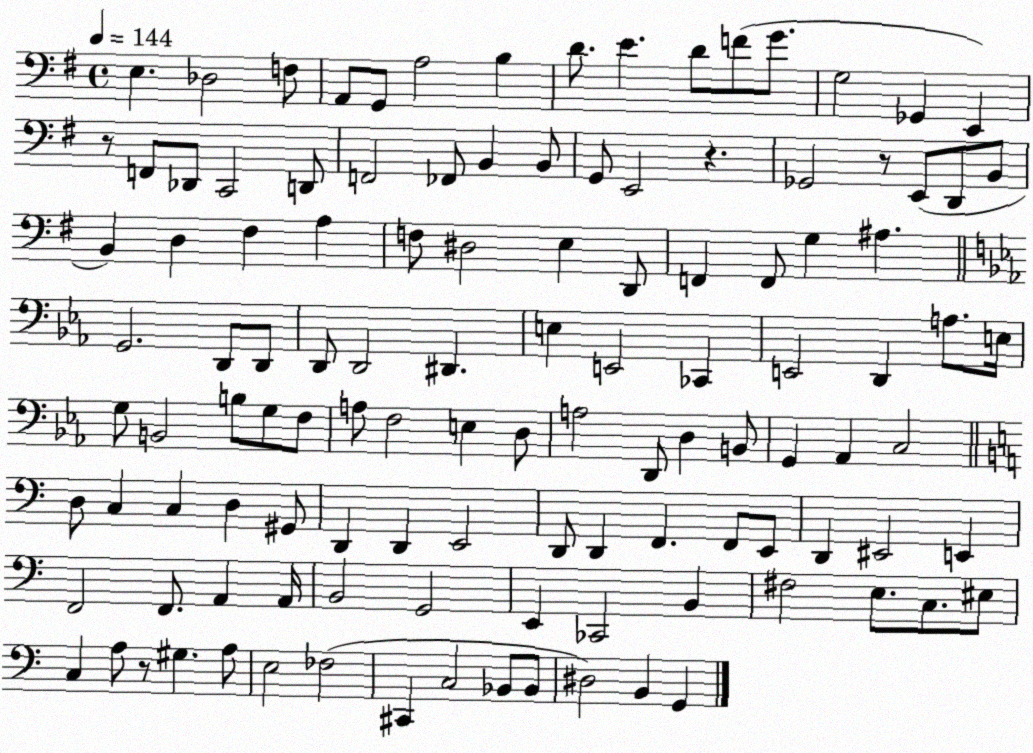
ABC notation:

X:1
T:
M:C
L:1/8
Q:1/4=144
K:G clef=bass
E,3 _D,4 =F, | A,, G,, A,4 B,2 | D3/2 E3 D (=F G3/2 | G,4 _G,,2 E,,2) |
z =F,, _D,, C,,4 =D,, | =F,,4 _F,, B,,2 B,, | G,, E,,4 z3 | _G,,4 z (E,, D,, B,, |
B,,2) D,2 F,2 A,2 | =F, ^D,4 E,2 =D,, | =F,,2 =F,, G,2 ^A,3 ||
K:Eb clef=bass
G,,6 D,, D,, | D,, D,,4 ^D,,3 | =E,2 =E,,4 _C,,2 | =E,,4 D,,2 =A,3/2 =E,/2 |
G, =B,,4 =B, G, F, | =A, F,4 =E,2 D, | =A,4 D,, D,2 =B,, | G,,2 A,,2 C,4 ||
K:C clef=bass
D, C,2 C,2 D,2 ^G,, | D,,2 D,,2 E,,4 | D,, D,,2 F,,3 F,, E,, | D,,2 ^E,,4 =E,,2 |
F,,4 F,,3/2 A,,2 A,,/2 | B,,4 G,,4 | E,,2 _C,,4 B,,2 | ^F,4 E,3/2 C,3/2 ^E, |
C,2 A, z ^G,3 A, | E,4 (_F,4 | ^C,,2 =C,4 _B,, _B,, | ^D,4) B,,2 G,,2 |]